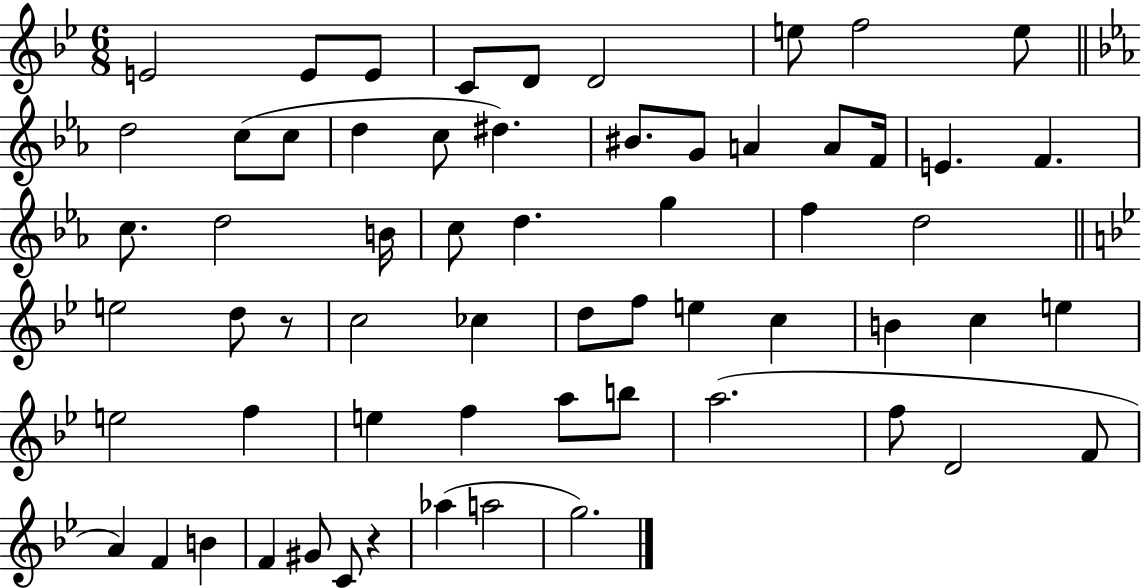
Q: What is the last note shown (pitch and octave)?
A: G5